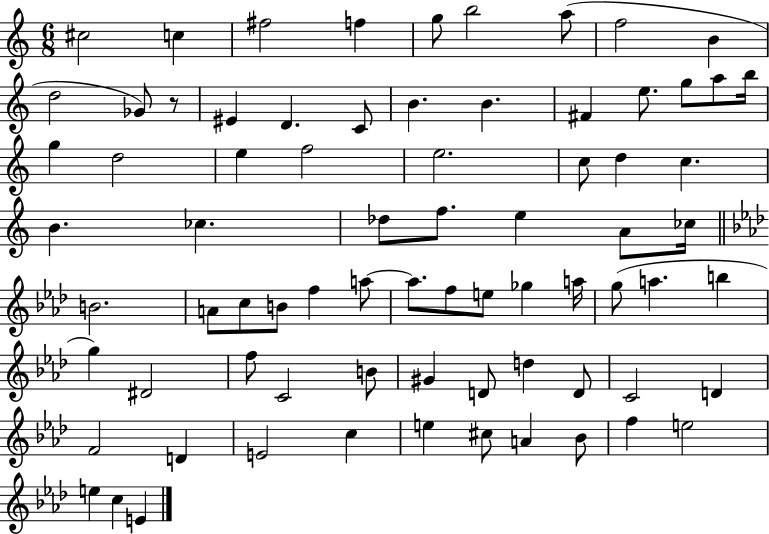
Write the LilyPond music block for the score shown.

{
  \clef treble
  \numericTimeSignature
  \time 6/8
  \key c \major
  cis''2 c''4 | fis''2 f''4 | g''8 b''2 a''8( | f''2 b'4 | \break d''2 ges'8) r8 | eis'4 d'4. c'8 | b'4. b'4. | fis'4 e''8. g''8 a''8 b''16 | \break g''4 d''2 | e''4 f''2 | e''2. | c''8 d''4 c''4. | \break b'4. ces''4. | des''8 f''8. e''4 a'8 ces''16 | \bar "||" \break \key aes \major b'2. | a'8 c''8 b'8 f''4 a''8~ | a''8. f''8 e''8 ges''4 a''16 | g''8( a''4. b''4 | \break g''4) dis'2 | f''8 c'2 b'8 | gis'4 d'8 d''4 d'8 | c'2 d'4 | \break f'2 d'4 | e'2 c''4 | e''4 cis''8 a'4 bes'8 | f''4 e''2 | \break e''4 c''4 e'4 | \bar "|."
}